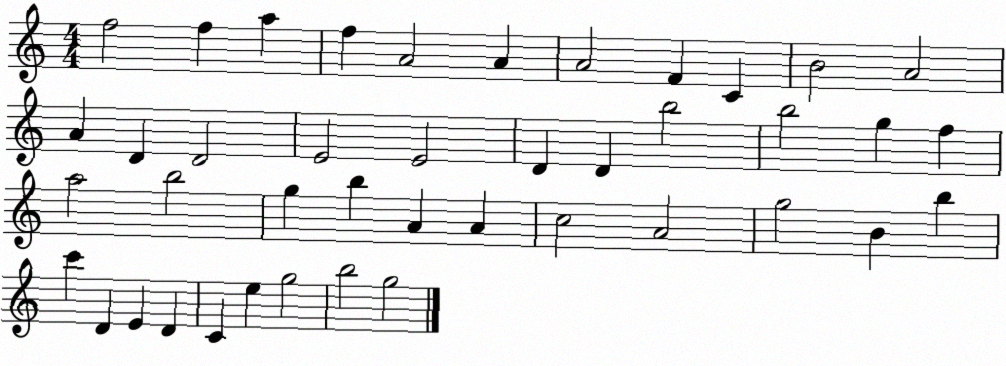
X:1
T:
M:4/4
L:1/8
K:C
f4 f2 a2 | f2 A4 A2 | A4 F2 C2 | B4 A4 |
A2 D2 D4 | E4 E4 | D2 D2 b4 | b4 g2 f2 |
a4 b4 | g2 b2 A2 A2 | c4 A4 | g4 B2 b2 |
c'2 D2 E2 D2 | C2 e2 g4 | b4 g4 |]